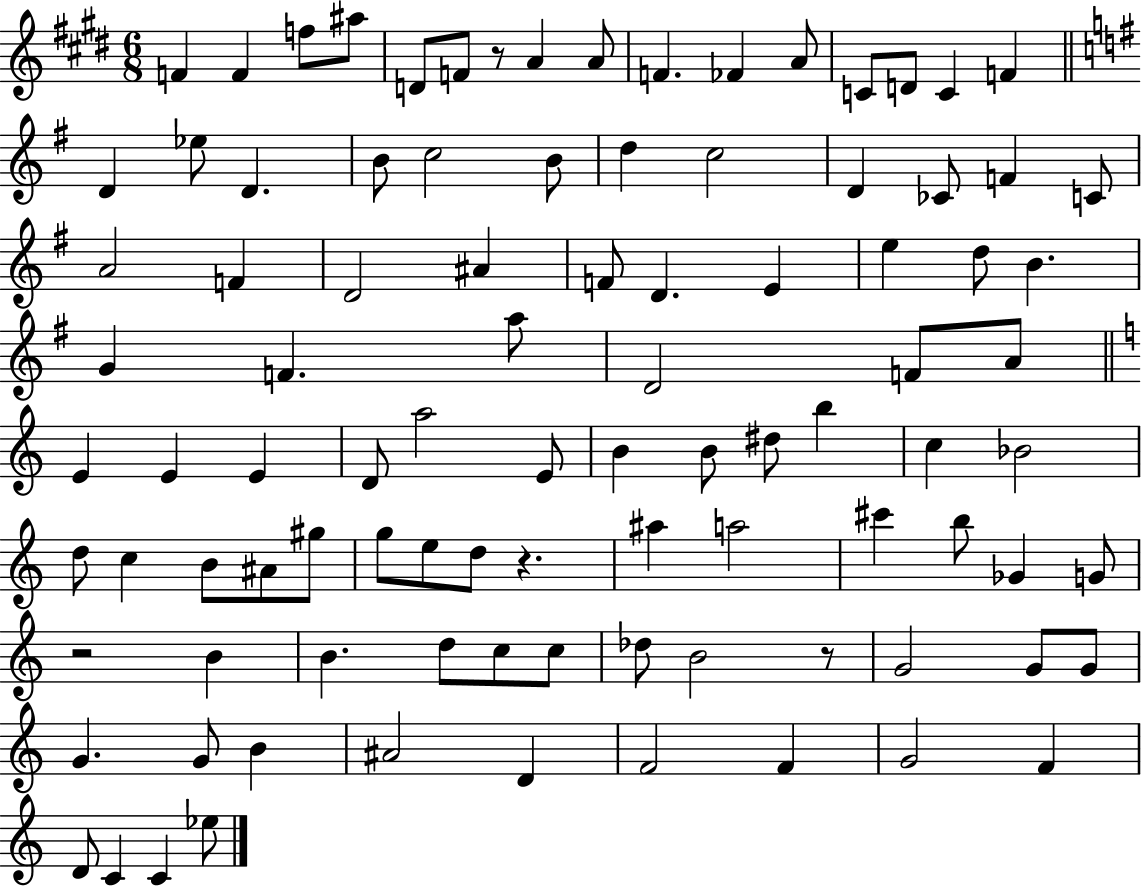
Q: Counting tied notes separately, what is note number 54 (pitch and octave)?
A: C5